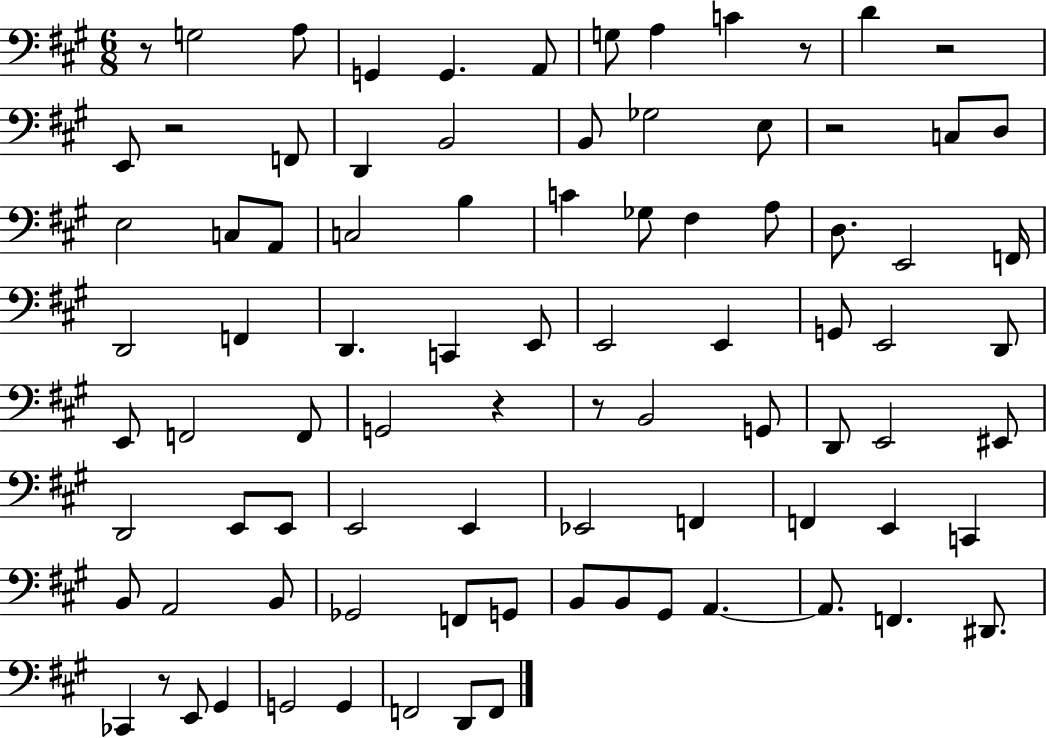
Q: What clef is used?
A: bass